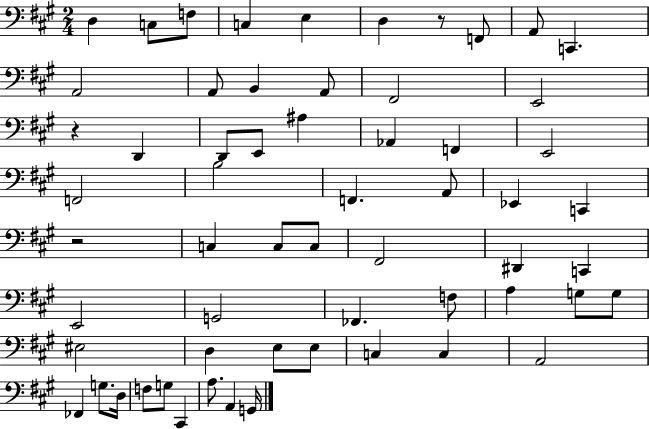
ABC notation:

X:1
T:
M:2/4
L:1/8
K:A clef=bass
D,2 =C, =F, | =C,2 E,2 | D,2 z =F,, | A,, =C,,3 |
A,,4 | A,, B,,2 A,, | F,,4 | E,,4 |
z2 D,,2 | D,, E,, ^A,2 | _A,,2 =F,,2 | E,,4 |
=F,,4 | B,4 | =F,,3 A,, | _E,,2 =C,,2 |
z4 | =C,2 =C, =C, | F,,4 | ^D,,2 =C,,2 |
E,,4 | =G,,4 | _F,,3 =F, | A,2 =G, =G, |
^E,4 | D,2 E, E, | =C,2 =C,2 | A,,4 |
_F,,2 =G,3/2 D,/2 | =F, =G, C,,2 | A,3/2 A,,2 =G,,/2 |]